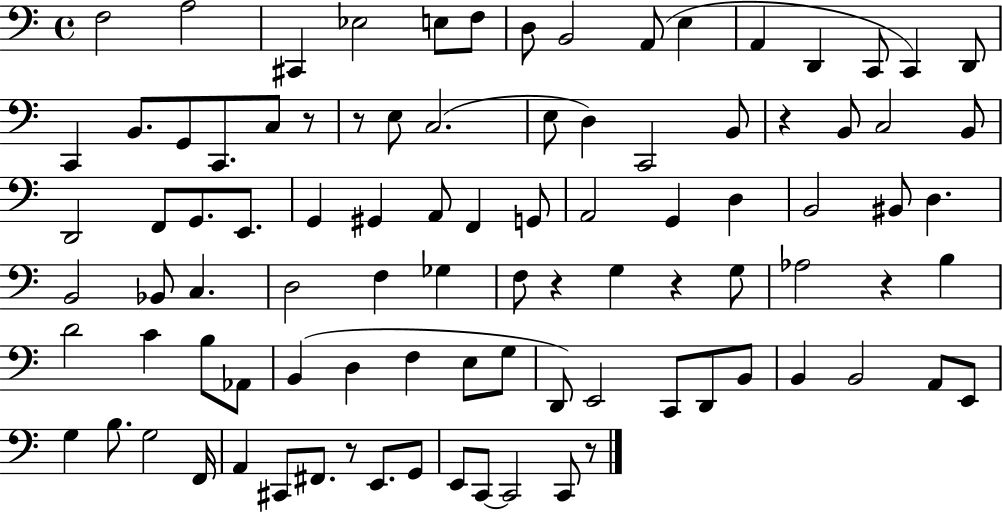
{
  \clef bass
  \time 4/4
  \defaultTimeSignature
  \key c \major
  f2 a2 | cis,4 ees2 e8 f8 | d8 b,2 a,8( e4 | a,4 d,4 c,8 c,4) d,8 | \break c,4 b,8. g,8 c,8. c8 r8 | r8 e8 c2.( | e8 d4) c,2 b,8 | r4 b,8 c2 b,8 | \break d,2 f,8 g,8. e,8. | g,4 gis,4 a,8 f,4 g,8 | a,2 g,4 d4 | b,2 bis,8 d4. | \break b,2 bes,8 c4. | d2 f4 ges4 | f8 r4 g4 r4 g8 | aes2 r4 b4 | \break d'2 c'4 b8 aes,8 | b,4( d4 f4 e8 g8 | d,8) e,2 c,8 d,8 b,8 | b,4 b,2 a,8 e,8 | \break g4 b8. g2 f,16 | a,4 cis,8 fis,8. r8 e,8. g,8 | e,8 c,8~ c,2 c,8 r8 | \bar "|."
}